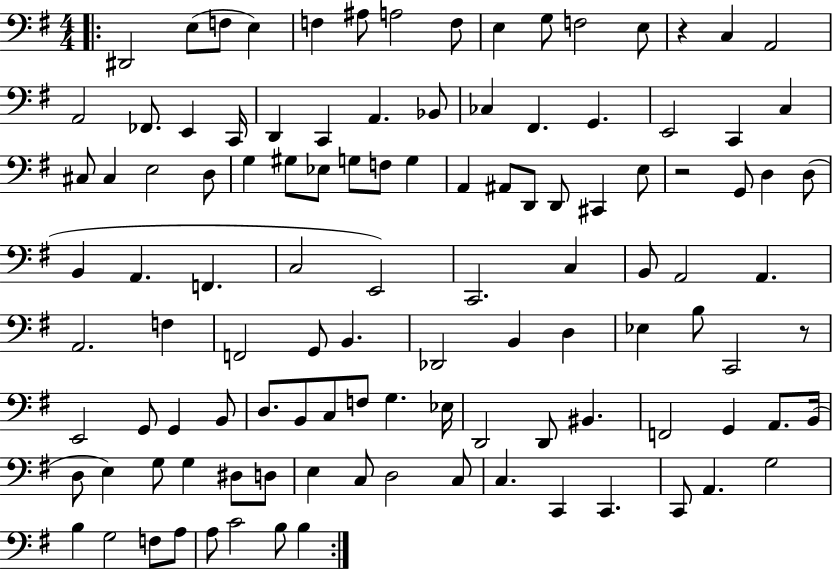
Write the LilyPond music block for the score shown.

{
  \clef bass
  \numericTimeSignature
  \time 4/4
  \key g \major
  \repeat volta 2 { \bar ".|:" dis,2 e8( f8 e4) | f4 ais8 a2 f8 | e4 g8 f2 e8 | r4 c4 a,2 | \break a,2 fes,8. e,4 c,16 | d,4 c,4 a,4. bes,8 | ces4 fis,4. g,4. | e,2 c,4 c4 | \break cis8 cis4 e2 d8 | g4 gis8 ees8 g8 f8 g4 | a,4 ais,8 d,8 d,8 cis,4 e8 | r2 g,8 d4 d8( | \break b,4 a,4. f,4. | c2 e,2) | c,2. c4 | b,8 a,2 a,4. | \break a,2. f4 | f,2 g,8 b,4. | des,2 b,4 d4 | ees4 b8 c,2 r8 | \break e,2 g,8 g,4 b,8 | d8. b,8 c8 f8 g4. ees16 | d,2 d,8 bis,4. | f,2 g,4 a,8. b,16( | \break d8 e4) g8 g4 dis8 d8 | e4 c8 d2 c8 | c4. c,4 c,4. | c,8 a,4. g2 | \break b4 g2 f8 a8 | a8 c'2 b8 b4 | }
}